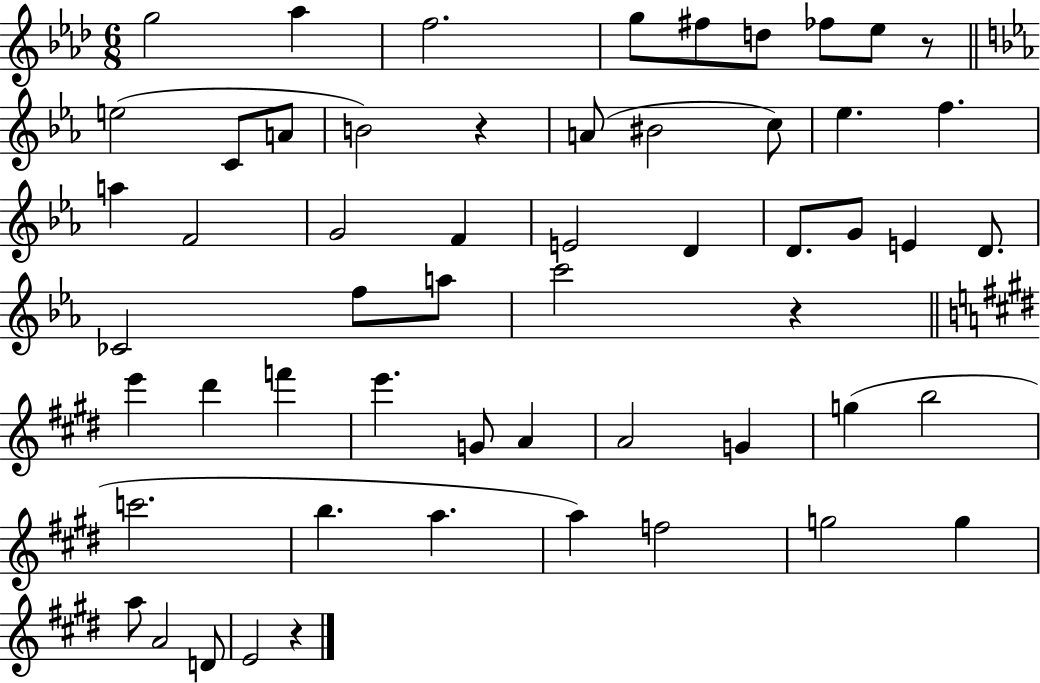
G5/h Ab5/q F5/h. G5/e F#5/e D5/e Fb5/e Eb5/e R/e E5/h C4/e A4/e B4/h R/q A4/e B#4/h C5/e Eb5/q. F5/q. A5/q F4/h G4/h F4/q E4/h D4/q D4/e. G4/e E4/q D4/e. Cb4/h F5/e A5/e C6/h R/q E6/q D#6/q F6/q E6/q. G4/e A4/q A4/h G4/q G5/q B5/h C6/h. B5/q. A5/q. A5/q F5/h G5/h G5/q A5/e A4/h D4/e E4/h R/q